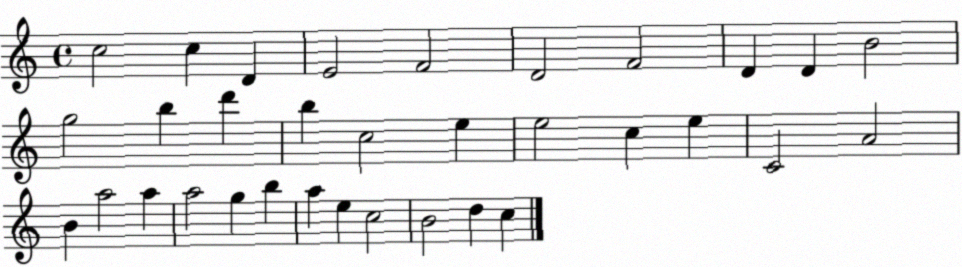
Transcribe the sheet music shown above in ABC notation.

X:1
T:
M:C
L:1/8
K:C
c4 c2 D2 | E4 F4 | D4 F4 | D2 D2 B4 |
g4 b2 d'2 | b2 c4 e2 | e4 c2 e2 | C4 A4 |
B2 a4 a2 | a4 g2 b2 | a2 e2 c4 | B4 d2 c2 |]